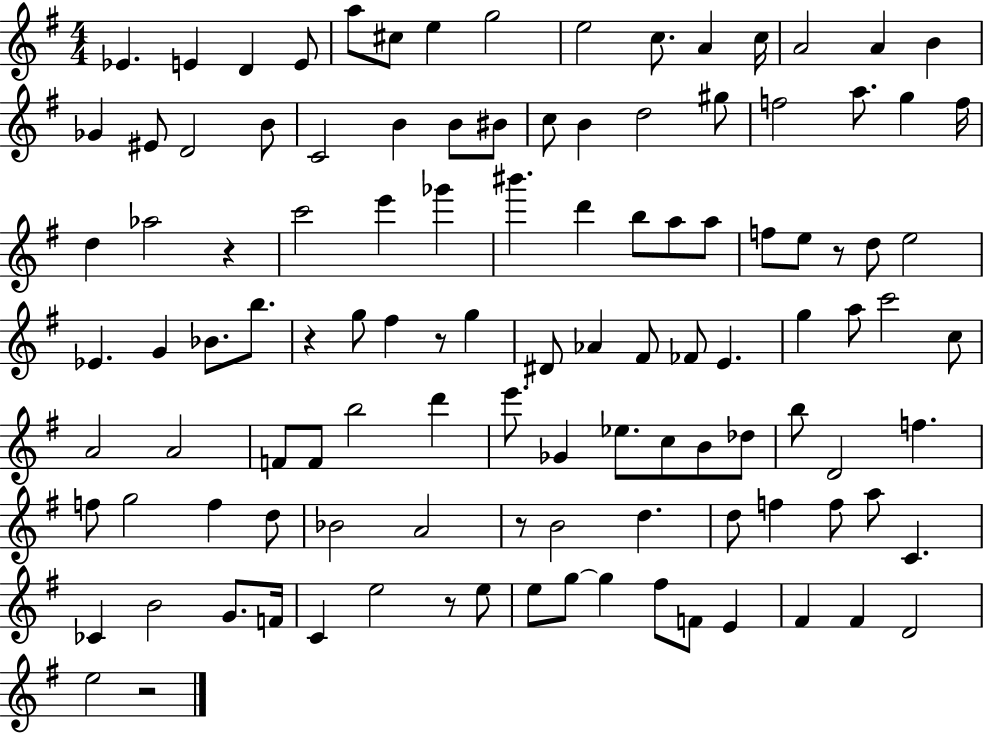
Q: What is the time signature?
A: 4/4